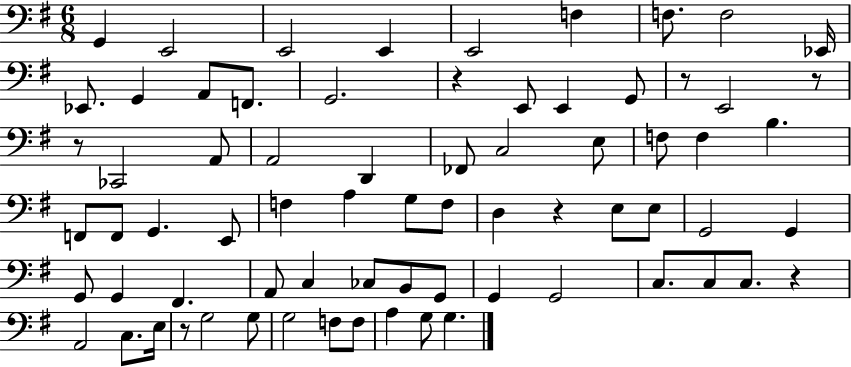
{
  \clef bass
  \numericTimeSignature
  \time 6/8
  \key g \major
  g,4 e,2 | e,2 e,4 | e,2 f4 | f8. f2 ees,16 | \break ees,8. g,4 a,8 f,8. | g,2. | r4 e,8 e,4 g,8 | r8 e,2 r8 | \break r8 ces,2 a,8 | a,2 d,4 | fes,8 c2 e8 | f8 f4 b4. | \break f,8 f,8 g,4. e,8 | f4 a4 g8 f8 | d4 r4 e8 e8 | g,2 g,4 | \break g,8 g,4 fis,4. | a,8 c4 ces8 b,8 g,8 | g,4 g,2 | c8. c8 c8. r4 | \break a,2 c8. e16 | r8 g2 g8 | g2 f8 f8 | a4 g8 g4. | \break \bar "|."
}